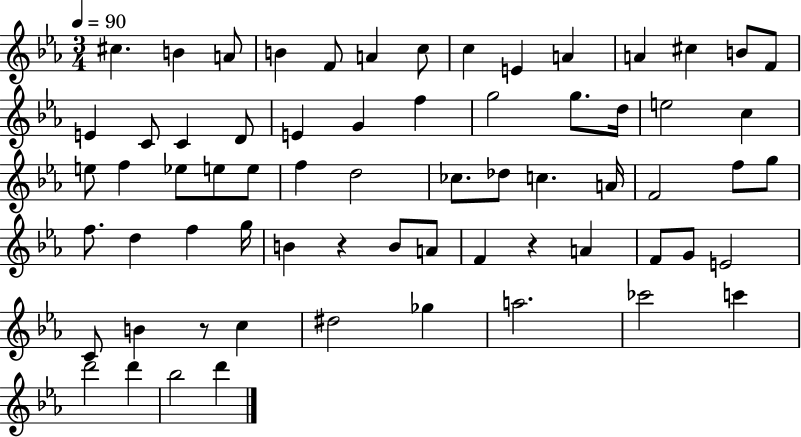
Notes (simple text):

C#5/q. B4/q A4/e B4/q F4/e A4/q C5/e C5/q E4/q A4/q A4/q C#5/q B4/e F4/e E4/q C4/e C4/q D4/e E4/q G4/q F5/q G5/h G5/e. D5/s E5/h C5/q E5/e F5/q Eb5/e E5/e E5/e F5/q D5/h Cb5/e. Db5/e C5/q. A4/s F4/h F5/e G5/e F5/e. D5/q F5/q G5/s B4/q R/q B4/e A4/e F4/q R/q A4/q F4/e G4/e E4/h C4/e B4/q R/e C5/q D#5/h Gb5/q A5/h. Cb6/h C6/q D6/h D6/q Bb5/h D6/q